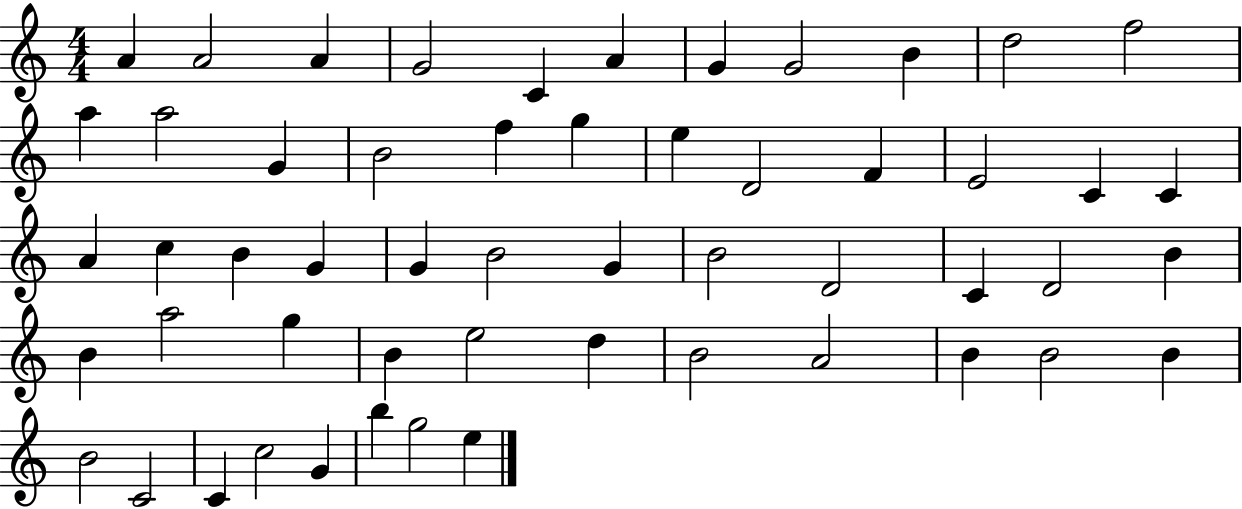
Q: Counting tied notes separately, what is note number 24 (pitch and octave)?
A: A4